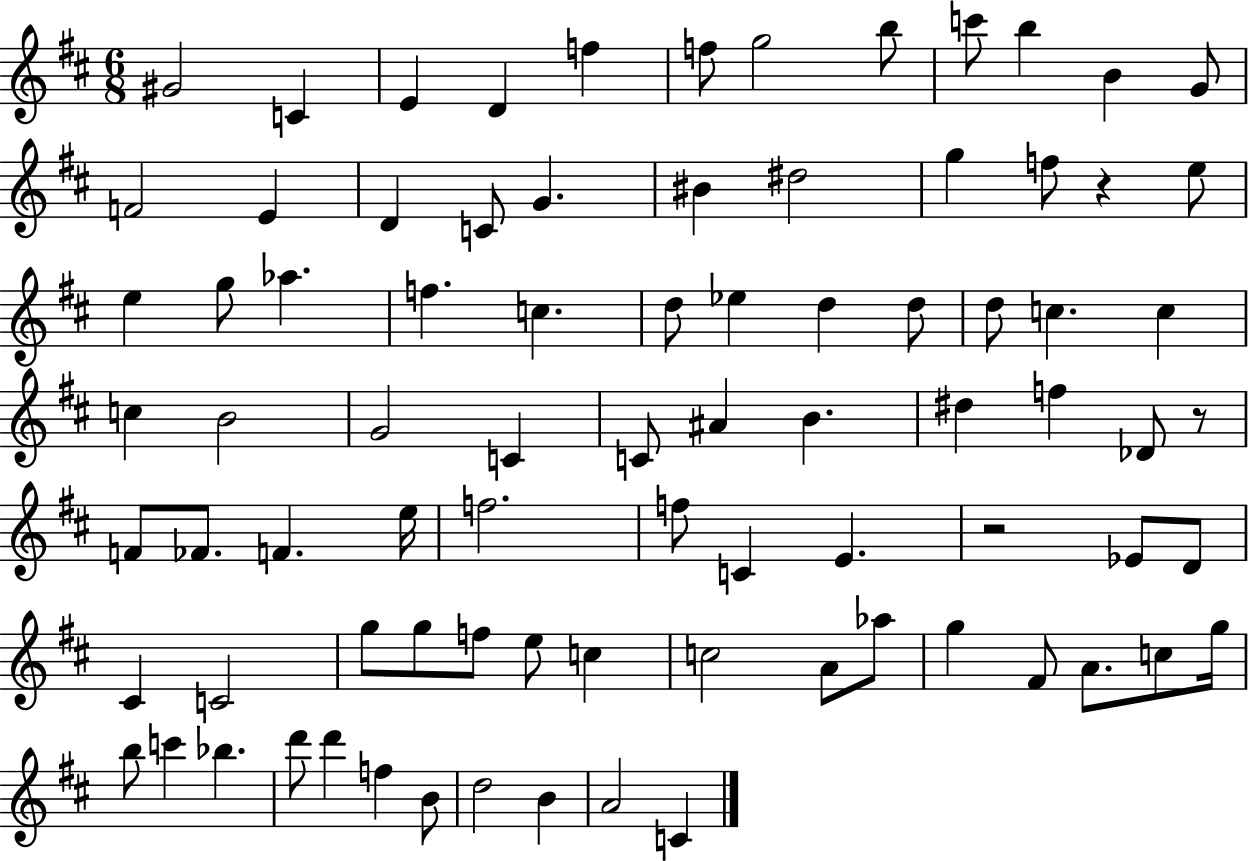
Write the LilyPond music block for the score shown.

{
  \clef treble
  \numericTimeSignature
  \time 6/8
  \key d \major
  gis'2 c'4 | e'4 d'4 f''4 | f''8 g''2 b''8 | c'''8 b''4 b'4 g'8 | \break f'2 e'4 | d'4 c'8 g'4. | bis'4 dis''2 | g''4 f''8 r4 e''8 | \break e''4 g''8 aes''4. | f''4. c''4. | d''8 ees''4 d''4 d''8 | d''8 c''4. c''4 | \break c''4 b'2 | g'2 c'4 | c'8 ais'4 b'4. | dis''4 f''4 des'8 r8 | \break f'8 fes'8. f'4. e''16 | f''2. | f''8 c'4 e'4. | r2 ees'8 d'8 | \break cis'4 c'2 | g''8 g''8 f''8 e''8 c''4 | c''2 a'8 aes''8 | g''4 fis'8 a'8. c''8 g''16 | \break b''8 c'''4 bes''4. | d'''8 d'''4 f''4 b'8 | d''2 b'4 | a'2 c'4 | \break \bar "|."
}